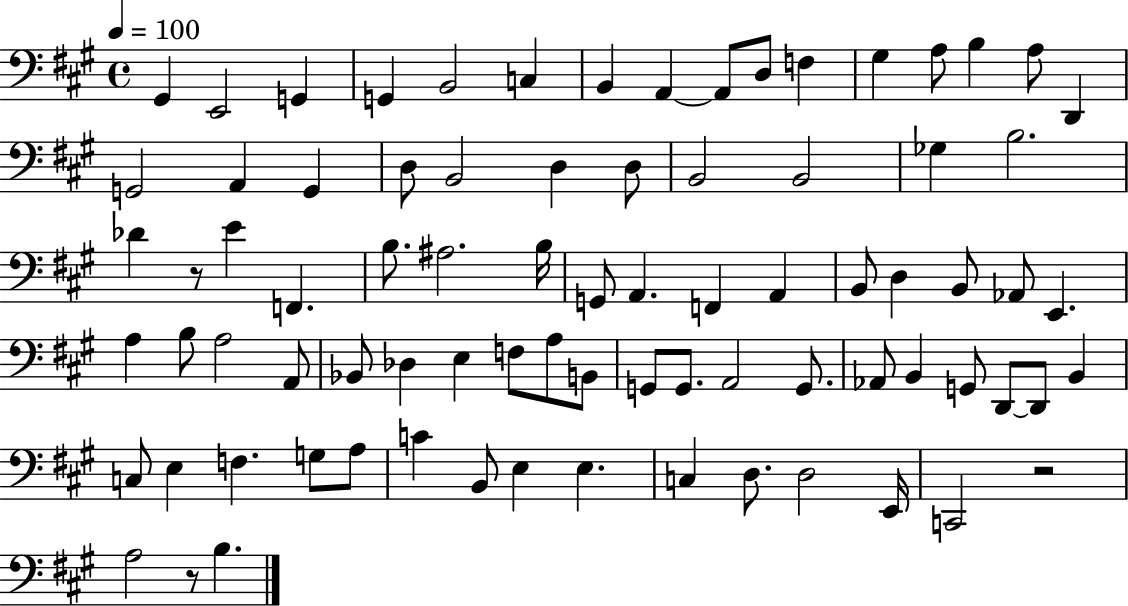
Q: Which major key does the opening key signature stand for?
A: A major